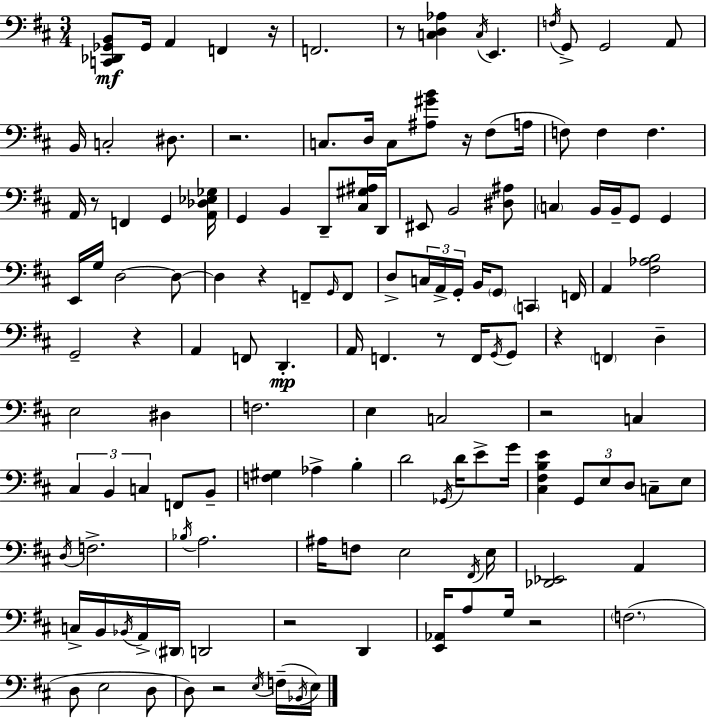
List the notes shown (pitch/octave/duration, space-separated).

[C2,Db2,Gb2,B2]/e Gb2/s A2/q F2/q R/s F2/h. R/e [C3,D3,Ab3]/q {C3/s} E2/q. {F3/s} G2/e G2/h A2/e B2/s C3/h D#3/e. R/h. C3/e. D3/s C3/e [A#3,G#4,B4]/e R/s F#3/e A3/s F3/e F3/q F3/q. A2/s R/e F2/q G2/q [A2,Db3,Eb3,Gb3]/s G2/q B2/q D2/e [C#3,G#3,A#3]/s D2/s E#2/e B2/h [D#3,A#3]/e C3/q B2/s B2/s G2/e G2/q E2/s G3/s D3/h D3/e D3/q R/q F2/e {G2/s} F2/e D3/e 3(C3/s A2/s G2/s) B2/s G2/e C2/q F2/s A2/q [F#3,Ab3,B3]/h G2/h R/q A2/q F2/e D2/q. A2/s F2/q. R/e F2/s {G2/s} G2/e R/q F2/q D3/q E3/h D#3/q F3/h. E3/q C3/h R/h C3/q 3(C#3/q B2/q C3/q) F2/e B2/e [F3,G#3]/q Ab3/q B3/q D4/h {Gb2/s} D4/s E4/e G4/s [C#3,F#3,B3,E4]/q 3(G2/e E3/e D3/e) C3/e E3/e {D3/s} F3/h. {Bb3/s} A3/h. A#3/s F3/e E3/h {F#2/s} E3/s [Db2,Eb2]/h A2/q C3/s B2/s {Bb2/s} A2/s D#2/s D2/h R/h D2/q [E2,Ab2]/s A3/e G3/s R/h F3/h. D3/e E3/h D3/e D3/e R/h {E3/s} F3/s {Bb2/s} E3/s